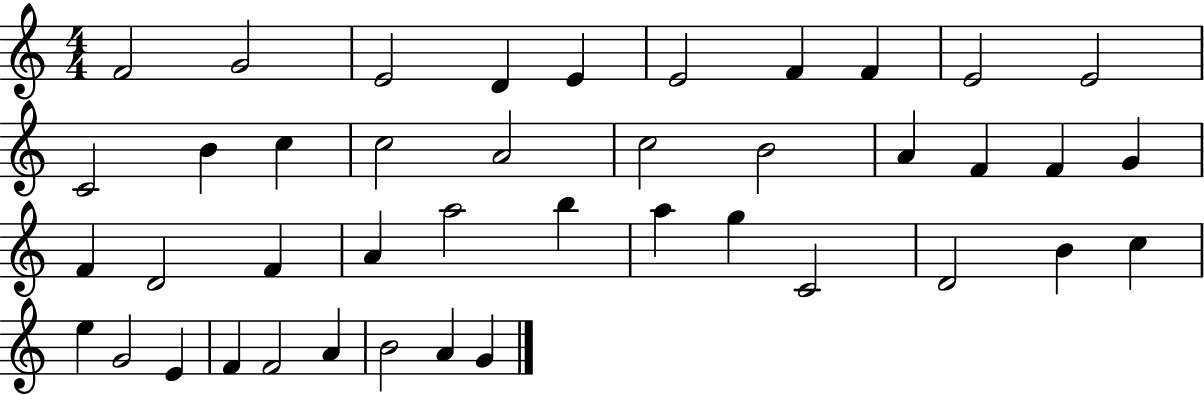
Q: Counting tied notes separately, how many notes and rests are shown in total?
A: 42